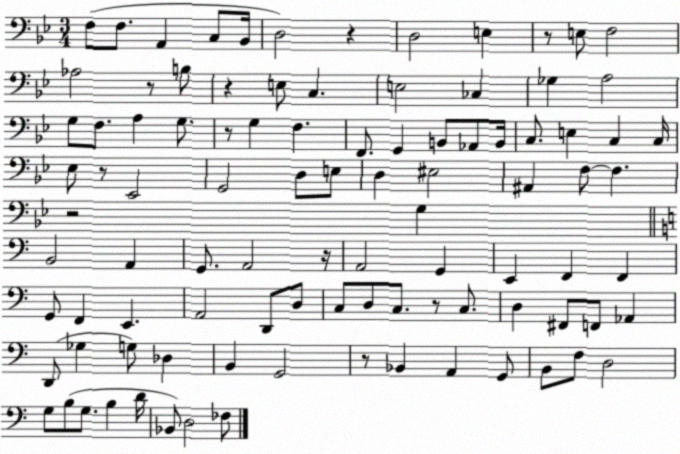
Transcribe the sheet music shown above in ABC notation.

X:1
T:
M:3/4
L:1/8
K:Bb clef=bass
(F, F,3/2 A,,2 C, B,,/2 | D,4) z2 | D,4 =E,2 | z =E, F,4 |
_A,4 z =B, | z2 =E, C,3 | =E,4 _C,2 | _G,2 A,4 |
G, F,3/2 A,2 G,3/2 | z G,2 F,3 | F,,3/2 G,,2 =B,, _A,, =B,,/2 | C,3/2 =E,2 C,2 C,/2 |
E, z E,,4 | G,,4 D, =E, | D,2 ^E,4 | ^A,,2 F,- F,3 |
z4 G,2 ||
K:C clef=bass
B,,4 A,,2 | G,,3/2 A,,4 z/2 | A,,4 G,,2 | E,,2 F,,2 F,,2 |
G,, F,,2 E,,3 | A,,4 D,, D, | C, D, C,3/2 z C,3/2 | D,2 ^F,, =F,, _A,,2 |
(D,, _G,2 =G,) _D,2 | B,,2 G,,4 | z _B,,2 A,,2 G,, | B,, F, D,4 |
G, (B, G,3/2 B,2 D/2 | _B,,) D,4 _F, |]